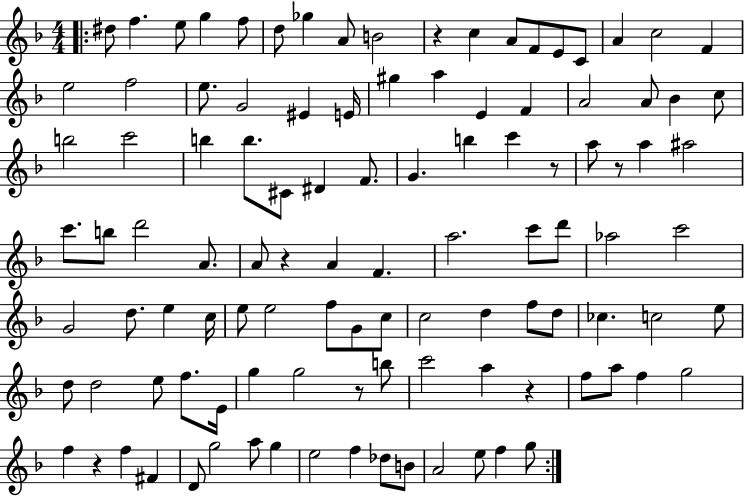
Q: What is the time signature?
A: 4/4